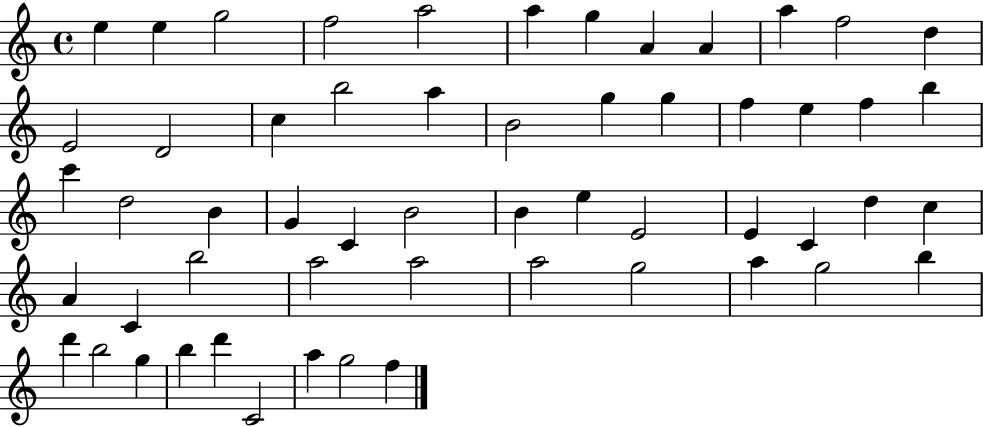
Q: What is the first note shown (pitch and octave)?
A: E5